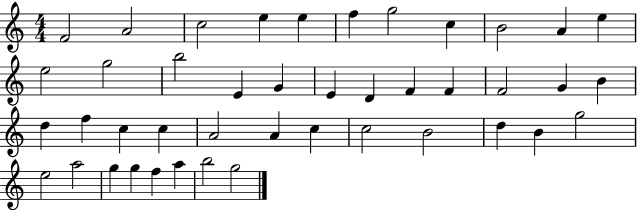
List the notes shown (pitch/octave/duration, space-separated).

F4/h A4/h C5/h E5/q E5/q F5/q G5/h C5/q B4/h A4/q E5/q E5/h G5/h B5/h E4/q G4/q E4/q D4/q F4/q F4/q F4/h G4/q B4/q D5/q F5/q C5/q C5/q A4/h A4/q C5/q C5/h B4/h D5/q B4/q G5/h E5/h A5/h G5/q G5/q F5/q A5/q B5/h G5/h